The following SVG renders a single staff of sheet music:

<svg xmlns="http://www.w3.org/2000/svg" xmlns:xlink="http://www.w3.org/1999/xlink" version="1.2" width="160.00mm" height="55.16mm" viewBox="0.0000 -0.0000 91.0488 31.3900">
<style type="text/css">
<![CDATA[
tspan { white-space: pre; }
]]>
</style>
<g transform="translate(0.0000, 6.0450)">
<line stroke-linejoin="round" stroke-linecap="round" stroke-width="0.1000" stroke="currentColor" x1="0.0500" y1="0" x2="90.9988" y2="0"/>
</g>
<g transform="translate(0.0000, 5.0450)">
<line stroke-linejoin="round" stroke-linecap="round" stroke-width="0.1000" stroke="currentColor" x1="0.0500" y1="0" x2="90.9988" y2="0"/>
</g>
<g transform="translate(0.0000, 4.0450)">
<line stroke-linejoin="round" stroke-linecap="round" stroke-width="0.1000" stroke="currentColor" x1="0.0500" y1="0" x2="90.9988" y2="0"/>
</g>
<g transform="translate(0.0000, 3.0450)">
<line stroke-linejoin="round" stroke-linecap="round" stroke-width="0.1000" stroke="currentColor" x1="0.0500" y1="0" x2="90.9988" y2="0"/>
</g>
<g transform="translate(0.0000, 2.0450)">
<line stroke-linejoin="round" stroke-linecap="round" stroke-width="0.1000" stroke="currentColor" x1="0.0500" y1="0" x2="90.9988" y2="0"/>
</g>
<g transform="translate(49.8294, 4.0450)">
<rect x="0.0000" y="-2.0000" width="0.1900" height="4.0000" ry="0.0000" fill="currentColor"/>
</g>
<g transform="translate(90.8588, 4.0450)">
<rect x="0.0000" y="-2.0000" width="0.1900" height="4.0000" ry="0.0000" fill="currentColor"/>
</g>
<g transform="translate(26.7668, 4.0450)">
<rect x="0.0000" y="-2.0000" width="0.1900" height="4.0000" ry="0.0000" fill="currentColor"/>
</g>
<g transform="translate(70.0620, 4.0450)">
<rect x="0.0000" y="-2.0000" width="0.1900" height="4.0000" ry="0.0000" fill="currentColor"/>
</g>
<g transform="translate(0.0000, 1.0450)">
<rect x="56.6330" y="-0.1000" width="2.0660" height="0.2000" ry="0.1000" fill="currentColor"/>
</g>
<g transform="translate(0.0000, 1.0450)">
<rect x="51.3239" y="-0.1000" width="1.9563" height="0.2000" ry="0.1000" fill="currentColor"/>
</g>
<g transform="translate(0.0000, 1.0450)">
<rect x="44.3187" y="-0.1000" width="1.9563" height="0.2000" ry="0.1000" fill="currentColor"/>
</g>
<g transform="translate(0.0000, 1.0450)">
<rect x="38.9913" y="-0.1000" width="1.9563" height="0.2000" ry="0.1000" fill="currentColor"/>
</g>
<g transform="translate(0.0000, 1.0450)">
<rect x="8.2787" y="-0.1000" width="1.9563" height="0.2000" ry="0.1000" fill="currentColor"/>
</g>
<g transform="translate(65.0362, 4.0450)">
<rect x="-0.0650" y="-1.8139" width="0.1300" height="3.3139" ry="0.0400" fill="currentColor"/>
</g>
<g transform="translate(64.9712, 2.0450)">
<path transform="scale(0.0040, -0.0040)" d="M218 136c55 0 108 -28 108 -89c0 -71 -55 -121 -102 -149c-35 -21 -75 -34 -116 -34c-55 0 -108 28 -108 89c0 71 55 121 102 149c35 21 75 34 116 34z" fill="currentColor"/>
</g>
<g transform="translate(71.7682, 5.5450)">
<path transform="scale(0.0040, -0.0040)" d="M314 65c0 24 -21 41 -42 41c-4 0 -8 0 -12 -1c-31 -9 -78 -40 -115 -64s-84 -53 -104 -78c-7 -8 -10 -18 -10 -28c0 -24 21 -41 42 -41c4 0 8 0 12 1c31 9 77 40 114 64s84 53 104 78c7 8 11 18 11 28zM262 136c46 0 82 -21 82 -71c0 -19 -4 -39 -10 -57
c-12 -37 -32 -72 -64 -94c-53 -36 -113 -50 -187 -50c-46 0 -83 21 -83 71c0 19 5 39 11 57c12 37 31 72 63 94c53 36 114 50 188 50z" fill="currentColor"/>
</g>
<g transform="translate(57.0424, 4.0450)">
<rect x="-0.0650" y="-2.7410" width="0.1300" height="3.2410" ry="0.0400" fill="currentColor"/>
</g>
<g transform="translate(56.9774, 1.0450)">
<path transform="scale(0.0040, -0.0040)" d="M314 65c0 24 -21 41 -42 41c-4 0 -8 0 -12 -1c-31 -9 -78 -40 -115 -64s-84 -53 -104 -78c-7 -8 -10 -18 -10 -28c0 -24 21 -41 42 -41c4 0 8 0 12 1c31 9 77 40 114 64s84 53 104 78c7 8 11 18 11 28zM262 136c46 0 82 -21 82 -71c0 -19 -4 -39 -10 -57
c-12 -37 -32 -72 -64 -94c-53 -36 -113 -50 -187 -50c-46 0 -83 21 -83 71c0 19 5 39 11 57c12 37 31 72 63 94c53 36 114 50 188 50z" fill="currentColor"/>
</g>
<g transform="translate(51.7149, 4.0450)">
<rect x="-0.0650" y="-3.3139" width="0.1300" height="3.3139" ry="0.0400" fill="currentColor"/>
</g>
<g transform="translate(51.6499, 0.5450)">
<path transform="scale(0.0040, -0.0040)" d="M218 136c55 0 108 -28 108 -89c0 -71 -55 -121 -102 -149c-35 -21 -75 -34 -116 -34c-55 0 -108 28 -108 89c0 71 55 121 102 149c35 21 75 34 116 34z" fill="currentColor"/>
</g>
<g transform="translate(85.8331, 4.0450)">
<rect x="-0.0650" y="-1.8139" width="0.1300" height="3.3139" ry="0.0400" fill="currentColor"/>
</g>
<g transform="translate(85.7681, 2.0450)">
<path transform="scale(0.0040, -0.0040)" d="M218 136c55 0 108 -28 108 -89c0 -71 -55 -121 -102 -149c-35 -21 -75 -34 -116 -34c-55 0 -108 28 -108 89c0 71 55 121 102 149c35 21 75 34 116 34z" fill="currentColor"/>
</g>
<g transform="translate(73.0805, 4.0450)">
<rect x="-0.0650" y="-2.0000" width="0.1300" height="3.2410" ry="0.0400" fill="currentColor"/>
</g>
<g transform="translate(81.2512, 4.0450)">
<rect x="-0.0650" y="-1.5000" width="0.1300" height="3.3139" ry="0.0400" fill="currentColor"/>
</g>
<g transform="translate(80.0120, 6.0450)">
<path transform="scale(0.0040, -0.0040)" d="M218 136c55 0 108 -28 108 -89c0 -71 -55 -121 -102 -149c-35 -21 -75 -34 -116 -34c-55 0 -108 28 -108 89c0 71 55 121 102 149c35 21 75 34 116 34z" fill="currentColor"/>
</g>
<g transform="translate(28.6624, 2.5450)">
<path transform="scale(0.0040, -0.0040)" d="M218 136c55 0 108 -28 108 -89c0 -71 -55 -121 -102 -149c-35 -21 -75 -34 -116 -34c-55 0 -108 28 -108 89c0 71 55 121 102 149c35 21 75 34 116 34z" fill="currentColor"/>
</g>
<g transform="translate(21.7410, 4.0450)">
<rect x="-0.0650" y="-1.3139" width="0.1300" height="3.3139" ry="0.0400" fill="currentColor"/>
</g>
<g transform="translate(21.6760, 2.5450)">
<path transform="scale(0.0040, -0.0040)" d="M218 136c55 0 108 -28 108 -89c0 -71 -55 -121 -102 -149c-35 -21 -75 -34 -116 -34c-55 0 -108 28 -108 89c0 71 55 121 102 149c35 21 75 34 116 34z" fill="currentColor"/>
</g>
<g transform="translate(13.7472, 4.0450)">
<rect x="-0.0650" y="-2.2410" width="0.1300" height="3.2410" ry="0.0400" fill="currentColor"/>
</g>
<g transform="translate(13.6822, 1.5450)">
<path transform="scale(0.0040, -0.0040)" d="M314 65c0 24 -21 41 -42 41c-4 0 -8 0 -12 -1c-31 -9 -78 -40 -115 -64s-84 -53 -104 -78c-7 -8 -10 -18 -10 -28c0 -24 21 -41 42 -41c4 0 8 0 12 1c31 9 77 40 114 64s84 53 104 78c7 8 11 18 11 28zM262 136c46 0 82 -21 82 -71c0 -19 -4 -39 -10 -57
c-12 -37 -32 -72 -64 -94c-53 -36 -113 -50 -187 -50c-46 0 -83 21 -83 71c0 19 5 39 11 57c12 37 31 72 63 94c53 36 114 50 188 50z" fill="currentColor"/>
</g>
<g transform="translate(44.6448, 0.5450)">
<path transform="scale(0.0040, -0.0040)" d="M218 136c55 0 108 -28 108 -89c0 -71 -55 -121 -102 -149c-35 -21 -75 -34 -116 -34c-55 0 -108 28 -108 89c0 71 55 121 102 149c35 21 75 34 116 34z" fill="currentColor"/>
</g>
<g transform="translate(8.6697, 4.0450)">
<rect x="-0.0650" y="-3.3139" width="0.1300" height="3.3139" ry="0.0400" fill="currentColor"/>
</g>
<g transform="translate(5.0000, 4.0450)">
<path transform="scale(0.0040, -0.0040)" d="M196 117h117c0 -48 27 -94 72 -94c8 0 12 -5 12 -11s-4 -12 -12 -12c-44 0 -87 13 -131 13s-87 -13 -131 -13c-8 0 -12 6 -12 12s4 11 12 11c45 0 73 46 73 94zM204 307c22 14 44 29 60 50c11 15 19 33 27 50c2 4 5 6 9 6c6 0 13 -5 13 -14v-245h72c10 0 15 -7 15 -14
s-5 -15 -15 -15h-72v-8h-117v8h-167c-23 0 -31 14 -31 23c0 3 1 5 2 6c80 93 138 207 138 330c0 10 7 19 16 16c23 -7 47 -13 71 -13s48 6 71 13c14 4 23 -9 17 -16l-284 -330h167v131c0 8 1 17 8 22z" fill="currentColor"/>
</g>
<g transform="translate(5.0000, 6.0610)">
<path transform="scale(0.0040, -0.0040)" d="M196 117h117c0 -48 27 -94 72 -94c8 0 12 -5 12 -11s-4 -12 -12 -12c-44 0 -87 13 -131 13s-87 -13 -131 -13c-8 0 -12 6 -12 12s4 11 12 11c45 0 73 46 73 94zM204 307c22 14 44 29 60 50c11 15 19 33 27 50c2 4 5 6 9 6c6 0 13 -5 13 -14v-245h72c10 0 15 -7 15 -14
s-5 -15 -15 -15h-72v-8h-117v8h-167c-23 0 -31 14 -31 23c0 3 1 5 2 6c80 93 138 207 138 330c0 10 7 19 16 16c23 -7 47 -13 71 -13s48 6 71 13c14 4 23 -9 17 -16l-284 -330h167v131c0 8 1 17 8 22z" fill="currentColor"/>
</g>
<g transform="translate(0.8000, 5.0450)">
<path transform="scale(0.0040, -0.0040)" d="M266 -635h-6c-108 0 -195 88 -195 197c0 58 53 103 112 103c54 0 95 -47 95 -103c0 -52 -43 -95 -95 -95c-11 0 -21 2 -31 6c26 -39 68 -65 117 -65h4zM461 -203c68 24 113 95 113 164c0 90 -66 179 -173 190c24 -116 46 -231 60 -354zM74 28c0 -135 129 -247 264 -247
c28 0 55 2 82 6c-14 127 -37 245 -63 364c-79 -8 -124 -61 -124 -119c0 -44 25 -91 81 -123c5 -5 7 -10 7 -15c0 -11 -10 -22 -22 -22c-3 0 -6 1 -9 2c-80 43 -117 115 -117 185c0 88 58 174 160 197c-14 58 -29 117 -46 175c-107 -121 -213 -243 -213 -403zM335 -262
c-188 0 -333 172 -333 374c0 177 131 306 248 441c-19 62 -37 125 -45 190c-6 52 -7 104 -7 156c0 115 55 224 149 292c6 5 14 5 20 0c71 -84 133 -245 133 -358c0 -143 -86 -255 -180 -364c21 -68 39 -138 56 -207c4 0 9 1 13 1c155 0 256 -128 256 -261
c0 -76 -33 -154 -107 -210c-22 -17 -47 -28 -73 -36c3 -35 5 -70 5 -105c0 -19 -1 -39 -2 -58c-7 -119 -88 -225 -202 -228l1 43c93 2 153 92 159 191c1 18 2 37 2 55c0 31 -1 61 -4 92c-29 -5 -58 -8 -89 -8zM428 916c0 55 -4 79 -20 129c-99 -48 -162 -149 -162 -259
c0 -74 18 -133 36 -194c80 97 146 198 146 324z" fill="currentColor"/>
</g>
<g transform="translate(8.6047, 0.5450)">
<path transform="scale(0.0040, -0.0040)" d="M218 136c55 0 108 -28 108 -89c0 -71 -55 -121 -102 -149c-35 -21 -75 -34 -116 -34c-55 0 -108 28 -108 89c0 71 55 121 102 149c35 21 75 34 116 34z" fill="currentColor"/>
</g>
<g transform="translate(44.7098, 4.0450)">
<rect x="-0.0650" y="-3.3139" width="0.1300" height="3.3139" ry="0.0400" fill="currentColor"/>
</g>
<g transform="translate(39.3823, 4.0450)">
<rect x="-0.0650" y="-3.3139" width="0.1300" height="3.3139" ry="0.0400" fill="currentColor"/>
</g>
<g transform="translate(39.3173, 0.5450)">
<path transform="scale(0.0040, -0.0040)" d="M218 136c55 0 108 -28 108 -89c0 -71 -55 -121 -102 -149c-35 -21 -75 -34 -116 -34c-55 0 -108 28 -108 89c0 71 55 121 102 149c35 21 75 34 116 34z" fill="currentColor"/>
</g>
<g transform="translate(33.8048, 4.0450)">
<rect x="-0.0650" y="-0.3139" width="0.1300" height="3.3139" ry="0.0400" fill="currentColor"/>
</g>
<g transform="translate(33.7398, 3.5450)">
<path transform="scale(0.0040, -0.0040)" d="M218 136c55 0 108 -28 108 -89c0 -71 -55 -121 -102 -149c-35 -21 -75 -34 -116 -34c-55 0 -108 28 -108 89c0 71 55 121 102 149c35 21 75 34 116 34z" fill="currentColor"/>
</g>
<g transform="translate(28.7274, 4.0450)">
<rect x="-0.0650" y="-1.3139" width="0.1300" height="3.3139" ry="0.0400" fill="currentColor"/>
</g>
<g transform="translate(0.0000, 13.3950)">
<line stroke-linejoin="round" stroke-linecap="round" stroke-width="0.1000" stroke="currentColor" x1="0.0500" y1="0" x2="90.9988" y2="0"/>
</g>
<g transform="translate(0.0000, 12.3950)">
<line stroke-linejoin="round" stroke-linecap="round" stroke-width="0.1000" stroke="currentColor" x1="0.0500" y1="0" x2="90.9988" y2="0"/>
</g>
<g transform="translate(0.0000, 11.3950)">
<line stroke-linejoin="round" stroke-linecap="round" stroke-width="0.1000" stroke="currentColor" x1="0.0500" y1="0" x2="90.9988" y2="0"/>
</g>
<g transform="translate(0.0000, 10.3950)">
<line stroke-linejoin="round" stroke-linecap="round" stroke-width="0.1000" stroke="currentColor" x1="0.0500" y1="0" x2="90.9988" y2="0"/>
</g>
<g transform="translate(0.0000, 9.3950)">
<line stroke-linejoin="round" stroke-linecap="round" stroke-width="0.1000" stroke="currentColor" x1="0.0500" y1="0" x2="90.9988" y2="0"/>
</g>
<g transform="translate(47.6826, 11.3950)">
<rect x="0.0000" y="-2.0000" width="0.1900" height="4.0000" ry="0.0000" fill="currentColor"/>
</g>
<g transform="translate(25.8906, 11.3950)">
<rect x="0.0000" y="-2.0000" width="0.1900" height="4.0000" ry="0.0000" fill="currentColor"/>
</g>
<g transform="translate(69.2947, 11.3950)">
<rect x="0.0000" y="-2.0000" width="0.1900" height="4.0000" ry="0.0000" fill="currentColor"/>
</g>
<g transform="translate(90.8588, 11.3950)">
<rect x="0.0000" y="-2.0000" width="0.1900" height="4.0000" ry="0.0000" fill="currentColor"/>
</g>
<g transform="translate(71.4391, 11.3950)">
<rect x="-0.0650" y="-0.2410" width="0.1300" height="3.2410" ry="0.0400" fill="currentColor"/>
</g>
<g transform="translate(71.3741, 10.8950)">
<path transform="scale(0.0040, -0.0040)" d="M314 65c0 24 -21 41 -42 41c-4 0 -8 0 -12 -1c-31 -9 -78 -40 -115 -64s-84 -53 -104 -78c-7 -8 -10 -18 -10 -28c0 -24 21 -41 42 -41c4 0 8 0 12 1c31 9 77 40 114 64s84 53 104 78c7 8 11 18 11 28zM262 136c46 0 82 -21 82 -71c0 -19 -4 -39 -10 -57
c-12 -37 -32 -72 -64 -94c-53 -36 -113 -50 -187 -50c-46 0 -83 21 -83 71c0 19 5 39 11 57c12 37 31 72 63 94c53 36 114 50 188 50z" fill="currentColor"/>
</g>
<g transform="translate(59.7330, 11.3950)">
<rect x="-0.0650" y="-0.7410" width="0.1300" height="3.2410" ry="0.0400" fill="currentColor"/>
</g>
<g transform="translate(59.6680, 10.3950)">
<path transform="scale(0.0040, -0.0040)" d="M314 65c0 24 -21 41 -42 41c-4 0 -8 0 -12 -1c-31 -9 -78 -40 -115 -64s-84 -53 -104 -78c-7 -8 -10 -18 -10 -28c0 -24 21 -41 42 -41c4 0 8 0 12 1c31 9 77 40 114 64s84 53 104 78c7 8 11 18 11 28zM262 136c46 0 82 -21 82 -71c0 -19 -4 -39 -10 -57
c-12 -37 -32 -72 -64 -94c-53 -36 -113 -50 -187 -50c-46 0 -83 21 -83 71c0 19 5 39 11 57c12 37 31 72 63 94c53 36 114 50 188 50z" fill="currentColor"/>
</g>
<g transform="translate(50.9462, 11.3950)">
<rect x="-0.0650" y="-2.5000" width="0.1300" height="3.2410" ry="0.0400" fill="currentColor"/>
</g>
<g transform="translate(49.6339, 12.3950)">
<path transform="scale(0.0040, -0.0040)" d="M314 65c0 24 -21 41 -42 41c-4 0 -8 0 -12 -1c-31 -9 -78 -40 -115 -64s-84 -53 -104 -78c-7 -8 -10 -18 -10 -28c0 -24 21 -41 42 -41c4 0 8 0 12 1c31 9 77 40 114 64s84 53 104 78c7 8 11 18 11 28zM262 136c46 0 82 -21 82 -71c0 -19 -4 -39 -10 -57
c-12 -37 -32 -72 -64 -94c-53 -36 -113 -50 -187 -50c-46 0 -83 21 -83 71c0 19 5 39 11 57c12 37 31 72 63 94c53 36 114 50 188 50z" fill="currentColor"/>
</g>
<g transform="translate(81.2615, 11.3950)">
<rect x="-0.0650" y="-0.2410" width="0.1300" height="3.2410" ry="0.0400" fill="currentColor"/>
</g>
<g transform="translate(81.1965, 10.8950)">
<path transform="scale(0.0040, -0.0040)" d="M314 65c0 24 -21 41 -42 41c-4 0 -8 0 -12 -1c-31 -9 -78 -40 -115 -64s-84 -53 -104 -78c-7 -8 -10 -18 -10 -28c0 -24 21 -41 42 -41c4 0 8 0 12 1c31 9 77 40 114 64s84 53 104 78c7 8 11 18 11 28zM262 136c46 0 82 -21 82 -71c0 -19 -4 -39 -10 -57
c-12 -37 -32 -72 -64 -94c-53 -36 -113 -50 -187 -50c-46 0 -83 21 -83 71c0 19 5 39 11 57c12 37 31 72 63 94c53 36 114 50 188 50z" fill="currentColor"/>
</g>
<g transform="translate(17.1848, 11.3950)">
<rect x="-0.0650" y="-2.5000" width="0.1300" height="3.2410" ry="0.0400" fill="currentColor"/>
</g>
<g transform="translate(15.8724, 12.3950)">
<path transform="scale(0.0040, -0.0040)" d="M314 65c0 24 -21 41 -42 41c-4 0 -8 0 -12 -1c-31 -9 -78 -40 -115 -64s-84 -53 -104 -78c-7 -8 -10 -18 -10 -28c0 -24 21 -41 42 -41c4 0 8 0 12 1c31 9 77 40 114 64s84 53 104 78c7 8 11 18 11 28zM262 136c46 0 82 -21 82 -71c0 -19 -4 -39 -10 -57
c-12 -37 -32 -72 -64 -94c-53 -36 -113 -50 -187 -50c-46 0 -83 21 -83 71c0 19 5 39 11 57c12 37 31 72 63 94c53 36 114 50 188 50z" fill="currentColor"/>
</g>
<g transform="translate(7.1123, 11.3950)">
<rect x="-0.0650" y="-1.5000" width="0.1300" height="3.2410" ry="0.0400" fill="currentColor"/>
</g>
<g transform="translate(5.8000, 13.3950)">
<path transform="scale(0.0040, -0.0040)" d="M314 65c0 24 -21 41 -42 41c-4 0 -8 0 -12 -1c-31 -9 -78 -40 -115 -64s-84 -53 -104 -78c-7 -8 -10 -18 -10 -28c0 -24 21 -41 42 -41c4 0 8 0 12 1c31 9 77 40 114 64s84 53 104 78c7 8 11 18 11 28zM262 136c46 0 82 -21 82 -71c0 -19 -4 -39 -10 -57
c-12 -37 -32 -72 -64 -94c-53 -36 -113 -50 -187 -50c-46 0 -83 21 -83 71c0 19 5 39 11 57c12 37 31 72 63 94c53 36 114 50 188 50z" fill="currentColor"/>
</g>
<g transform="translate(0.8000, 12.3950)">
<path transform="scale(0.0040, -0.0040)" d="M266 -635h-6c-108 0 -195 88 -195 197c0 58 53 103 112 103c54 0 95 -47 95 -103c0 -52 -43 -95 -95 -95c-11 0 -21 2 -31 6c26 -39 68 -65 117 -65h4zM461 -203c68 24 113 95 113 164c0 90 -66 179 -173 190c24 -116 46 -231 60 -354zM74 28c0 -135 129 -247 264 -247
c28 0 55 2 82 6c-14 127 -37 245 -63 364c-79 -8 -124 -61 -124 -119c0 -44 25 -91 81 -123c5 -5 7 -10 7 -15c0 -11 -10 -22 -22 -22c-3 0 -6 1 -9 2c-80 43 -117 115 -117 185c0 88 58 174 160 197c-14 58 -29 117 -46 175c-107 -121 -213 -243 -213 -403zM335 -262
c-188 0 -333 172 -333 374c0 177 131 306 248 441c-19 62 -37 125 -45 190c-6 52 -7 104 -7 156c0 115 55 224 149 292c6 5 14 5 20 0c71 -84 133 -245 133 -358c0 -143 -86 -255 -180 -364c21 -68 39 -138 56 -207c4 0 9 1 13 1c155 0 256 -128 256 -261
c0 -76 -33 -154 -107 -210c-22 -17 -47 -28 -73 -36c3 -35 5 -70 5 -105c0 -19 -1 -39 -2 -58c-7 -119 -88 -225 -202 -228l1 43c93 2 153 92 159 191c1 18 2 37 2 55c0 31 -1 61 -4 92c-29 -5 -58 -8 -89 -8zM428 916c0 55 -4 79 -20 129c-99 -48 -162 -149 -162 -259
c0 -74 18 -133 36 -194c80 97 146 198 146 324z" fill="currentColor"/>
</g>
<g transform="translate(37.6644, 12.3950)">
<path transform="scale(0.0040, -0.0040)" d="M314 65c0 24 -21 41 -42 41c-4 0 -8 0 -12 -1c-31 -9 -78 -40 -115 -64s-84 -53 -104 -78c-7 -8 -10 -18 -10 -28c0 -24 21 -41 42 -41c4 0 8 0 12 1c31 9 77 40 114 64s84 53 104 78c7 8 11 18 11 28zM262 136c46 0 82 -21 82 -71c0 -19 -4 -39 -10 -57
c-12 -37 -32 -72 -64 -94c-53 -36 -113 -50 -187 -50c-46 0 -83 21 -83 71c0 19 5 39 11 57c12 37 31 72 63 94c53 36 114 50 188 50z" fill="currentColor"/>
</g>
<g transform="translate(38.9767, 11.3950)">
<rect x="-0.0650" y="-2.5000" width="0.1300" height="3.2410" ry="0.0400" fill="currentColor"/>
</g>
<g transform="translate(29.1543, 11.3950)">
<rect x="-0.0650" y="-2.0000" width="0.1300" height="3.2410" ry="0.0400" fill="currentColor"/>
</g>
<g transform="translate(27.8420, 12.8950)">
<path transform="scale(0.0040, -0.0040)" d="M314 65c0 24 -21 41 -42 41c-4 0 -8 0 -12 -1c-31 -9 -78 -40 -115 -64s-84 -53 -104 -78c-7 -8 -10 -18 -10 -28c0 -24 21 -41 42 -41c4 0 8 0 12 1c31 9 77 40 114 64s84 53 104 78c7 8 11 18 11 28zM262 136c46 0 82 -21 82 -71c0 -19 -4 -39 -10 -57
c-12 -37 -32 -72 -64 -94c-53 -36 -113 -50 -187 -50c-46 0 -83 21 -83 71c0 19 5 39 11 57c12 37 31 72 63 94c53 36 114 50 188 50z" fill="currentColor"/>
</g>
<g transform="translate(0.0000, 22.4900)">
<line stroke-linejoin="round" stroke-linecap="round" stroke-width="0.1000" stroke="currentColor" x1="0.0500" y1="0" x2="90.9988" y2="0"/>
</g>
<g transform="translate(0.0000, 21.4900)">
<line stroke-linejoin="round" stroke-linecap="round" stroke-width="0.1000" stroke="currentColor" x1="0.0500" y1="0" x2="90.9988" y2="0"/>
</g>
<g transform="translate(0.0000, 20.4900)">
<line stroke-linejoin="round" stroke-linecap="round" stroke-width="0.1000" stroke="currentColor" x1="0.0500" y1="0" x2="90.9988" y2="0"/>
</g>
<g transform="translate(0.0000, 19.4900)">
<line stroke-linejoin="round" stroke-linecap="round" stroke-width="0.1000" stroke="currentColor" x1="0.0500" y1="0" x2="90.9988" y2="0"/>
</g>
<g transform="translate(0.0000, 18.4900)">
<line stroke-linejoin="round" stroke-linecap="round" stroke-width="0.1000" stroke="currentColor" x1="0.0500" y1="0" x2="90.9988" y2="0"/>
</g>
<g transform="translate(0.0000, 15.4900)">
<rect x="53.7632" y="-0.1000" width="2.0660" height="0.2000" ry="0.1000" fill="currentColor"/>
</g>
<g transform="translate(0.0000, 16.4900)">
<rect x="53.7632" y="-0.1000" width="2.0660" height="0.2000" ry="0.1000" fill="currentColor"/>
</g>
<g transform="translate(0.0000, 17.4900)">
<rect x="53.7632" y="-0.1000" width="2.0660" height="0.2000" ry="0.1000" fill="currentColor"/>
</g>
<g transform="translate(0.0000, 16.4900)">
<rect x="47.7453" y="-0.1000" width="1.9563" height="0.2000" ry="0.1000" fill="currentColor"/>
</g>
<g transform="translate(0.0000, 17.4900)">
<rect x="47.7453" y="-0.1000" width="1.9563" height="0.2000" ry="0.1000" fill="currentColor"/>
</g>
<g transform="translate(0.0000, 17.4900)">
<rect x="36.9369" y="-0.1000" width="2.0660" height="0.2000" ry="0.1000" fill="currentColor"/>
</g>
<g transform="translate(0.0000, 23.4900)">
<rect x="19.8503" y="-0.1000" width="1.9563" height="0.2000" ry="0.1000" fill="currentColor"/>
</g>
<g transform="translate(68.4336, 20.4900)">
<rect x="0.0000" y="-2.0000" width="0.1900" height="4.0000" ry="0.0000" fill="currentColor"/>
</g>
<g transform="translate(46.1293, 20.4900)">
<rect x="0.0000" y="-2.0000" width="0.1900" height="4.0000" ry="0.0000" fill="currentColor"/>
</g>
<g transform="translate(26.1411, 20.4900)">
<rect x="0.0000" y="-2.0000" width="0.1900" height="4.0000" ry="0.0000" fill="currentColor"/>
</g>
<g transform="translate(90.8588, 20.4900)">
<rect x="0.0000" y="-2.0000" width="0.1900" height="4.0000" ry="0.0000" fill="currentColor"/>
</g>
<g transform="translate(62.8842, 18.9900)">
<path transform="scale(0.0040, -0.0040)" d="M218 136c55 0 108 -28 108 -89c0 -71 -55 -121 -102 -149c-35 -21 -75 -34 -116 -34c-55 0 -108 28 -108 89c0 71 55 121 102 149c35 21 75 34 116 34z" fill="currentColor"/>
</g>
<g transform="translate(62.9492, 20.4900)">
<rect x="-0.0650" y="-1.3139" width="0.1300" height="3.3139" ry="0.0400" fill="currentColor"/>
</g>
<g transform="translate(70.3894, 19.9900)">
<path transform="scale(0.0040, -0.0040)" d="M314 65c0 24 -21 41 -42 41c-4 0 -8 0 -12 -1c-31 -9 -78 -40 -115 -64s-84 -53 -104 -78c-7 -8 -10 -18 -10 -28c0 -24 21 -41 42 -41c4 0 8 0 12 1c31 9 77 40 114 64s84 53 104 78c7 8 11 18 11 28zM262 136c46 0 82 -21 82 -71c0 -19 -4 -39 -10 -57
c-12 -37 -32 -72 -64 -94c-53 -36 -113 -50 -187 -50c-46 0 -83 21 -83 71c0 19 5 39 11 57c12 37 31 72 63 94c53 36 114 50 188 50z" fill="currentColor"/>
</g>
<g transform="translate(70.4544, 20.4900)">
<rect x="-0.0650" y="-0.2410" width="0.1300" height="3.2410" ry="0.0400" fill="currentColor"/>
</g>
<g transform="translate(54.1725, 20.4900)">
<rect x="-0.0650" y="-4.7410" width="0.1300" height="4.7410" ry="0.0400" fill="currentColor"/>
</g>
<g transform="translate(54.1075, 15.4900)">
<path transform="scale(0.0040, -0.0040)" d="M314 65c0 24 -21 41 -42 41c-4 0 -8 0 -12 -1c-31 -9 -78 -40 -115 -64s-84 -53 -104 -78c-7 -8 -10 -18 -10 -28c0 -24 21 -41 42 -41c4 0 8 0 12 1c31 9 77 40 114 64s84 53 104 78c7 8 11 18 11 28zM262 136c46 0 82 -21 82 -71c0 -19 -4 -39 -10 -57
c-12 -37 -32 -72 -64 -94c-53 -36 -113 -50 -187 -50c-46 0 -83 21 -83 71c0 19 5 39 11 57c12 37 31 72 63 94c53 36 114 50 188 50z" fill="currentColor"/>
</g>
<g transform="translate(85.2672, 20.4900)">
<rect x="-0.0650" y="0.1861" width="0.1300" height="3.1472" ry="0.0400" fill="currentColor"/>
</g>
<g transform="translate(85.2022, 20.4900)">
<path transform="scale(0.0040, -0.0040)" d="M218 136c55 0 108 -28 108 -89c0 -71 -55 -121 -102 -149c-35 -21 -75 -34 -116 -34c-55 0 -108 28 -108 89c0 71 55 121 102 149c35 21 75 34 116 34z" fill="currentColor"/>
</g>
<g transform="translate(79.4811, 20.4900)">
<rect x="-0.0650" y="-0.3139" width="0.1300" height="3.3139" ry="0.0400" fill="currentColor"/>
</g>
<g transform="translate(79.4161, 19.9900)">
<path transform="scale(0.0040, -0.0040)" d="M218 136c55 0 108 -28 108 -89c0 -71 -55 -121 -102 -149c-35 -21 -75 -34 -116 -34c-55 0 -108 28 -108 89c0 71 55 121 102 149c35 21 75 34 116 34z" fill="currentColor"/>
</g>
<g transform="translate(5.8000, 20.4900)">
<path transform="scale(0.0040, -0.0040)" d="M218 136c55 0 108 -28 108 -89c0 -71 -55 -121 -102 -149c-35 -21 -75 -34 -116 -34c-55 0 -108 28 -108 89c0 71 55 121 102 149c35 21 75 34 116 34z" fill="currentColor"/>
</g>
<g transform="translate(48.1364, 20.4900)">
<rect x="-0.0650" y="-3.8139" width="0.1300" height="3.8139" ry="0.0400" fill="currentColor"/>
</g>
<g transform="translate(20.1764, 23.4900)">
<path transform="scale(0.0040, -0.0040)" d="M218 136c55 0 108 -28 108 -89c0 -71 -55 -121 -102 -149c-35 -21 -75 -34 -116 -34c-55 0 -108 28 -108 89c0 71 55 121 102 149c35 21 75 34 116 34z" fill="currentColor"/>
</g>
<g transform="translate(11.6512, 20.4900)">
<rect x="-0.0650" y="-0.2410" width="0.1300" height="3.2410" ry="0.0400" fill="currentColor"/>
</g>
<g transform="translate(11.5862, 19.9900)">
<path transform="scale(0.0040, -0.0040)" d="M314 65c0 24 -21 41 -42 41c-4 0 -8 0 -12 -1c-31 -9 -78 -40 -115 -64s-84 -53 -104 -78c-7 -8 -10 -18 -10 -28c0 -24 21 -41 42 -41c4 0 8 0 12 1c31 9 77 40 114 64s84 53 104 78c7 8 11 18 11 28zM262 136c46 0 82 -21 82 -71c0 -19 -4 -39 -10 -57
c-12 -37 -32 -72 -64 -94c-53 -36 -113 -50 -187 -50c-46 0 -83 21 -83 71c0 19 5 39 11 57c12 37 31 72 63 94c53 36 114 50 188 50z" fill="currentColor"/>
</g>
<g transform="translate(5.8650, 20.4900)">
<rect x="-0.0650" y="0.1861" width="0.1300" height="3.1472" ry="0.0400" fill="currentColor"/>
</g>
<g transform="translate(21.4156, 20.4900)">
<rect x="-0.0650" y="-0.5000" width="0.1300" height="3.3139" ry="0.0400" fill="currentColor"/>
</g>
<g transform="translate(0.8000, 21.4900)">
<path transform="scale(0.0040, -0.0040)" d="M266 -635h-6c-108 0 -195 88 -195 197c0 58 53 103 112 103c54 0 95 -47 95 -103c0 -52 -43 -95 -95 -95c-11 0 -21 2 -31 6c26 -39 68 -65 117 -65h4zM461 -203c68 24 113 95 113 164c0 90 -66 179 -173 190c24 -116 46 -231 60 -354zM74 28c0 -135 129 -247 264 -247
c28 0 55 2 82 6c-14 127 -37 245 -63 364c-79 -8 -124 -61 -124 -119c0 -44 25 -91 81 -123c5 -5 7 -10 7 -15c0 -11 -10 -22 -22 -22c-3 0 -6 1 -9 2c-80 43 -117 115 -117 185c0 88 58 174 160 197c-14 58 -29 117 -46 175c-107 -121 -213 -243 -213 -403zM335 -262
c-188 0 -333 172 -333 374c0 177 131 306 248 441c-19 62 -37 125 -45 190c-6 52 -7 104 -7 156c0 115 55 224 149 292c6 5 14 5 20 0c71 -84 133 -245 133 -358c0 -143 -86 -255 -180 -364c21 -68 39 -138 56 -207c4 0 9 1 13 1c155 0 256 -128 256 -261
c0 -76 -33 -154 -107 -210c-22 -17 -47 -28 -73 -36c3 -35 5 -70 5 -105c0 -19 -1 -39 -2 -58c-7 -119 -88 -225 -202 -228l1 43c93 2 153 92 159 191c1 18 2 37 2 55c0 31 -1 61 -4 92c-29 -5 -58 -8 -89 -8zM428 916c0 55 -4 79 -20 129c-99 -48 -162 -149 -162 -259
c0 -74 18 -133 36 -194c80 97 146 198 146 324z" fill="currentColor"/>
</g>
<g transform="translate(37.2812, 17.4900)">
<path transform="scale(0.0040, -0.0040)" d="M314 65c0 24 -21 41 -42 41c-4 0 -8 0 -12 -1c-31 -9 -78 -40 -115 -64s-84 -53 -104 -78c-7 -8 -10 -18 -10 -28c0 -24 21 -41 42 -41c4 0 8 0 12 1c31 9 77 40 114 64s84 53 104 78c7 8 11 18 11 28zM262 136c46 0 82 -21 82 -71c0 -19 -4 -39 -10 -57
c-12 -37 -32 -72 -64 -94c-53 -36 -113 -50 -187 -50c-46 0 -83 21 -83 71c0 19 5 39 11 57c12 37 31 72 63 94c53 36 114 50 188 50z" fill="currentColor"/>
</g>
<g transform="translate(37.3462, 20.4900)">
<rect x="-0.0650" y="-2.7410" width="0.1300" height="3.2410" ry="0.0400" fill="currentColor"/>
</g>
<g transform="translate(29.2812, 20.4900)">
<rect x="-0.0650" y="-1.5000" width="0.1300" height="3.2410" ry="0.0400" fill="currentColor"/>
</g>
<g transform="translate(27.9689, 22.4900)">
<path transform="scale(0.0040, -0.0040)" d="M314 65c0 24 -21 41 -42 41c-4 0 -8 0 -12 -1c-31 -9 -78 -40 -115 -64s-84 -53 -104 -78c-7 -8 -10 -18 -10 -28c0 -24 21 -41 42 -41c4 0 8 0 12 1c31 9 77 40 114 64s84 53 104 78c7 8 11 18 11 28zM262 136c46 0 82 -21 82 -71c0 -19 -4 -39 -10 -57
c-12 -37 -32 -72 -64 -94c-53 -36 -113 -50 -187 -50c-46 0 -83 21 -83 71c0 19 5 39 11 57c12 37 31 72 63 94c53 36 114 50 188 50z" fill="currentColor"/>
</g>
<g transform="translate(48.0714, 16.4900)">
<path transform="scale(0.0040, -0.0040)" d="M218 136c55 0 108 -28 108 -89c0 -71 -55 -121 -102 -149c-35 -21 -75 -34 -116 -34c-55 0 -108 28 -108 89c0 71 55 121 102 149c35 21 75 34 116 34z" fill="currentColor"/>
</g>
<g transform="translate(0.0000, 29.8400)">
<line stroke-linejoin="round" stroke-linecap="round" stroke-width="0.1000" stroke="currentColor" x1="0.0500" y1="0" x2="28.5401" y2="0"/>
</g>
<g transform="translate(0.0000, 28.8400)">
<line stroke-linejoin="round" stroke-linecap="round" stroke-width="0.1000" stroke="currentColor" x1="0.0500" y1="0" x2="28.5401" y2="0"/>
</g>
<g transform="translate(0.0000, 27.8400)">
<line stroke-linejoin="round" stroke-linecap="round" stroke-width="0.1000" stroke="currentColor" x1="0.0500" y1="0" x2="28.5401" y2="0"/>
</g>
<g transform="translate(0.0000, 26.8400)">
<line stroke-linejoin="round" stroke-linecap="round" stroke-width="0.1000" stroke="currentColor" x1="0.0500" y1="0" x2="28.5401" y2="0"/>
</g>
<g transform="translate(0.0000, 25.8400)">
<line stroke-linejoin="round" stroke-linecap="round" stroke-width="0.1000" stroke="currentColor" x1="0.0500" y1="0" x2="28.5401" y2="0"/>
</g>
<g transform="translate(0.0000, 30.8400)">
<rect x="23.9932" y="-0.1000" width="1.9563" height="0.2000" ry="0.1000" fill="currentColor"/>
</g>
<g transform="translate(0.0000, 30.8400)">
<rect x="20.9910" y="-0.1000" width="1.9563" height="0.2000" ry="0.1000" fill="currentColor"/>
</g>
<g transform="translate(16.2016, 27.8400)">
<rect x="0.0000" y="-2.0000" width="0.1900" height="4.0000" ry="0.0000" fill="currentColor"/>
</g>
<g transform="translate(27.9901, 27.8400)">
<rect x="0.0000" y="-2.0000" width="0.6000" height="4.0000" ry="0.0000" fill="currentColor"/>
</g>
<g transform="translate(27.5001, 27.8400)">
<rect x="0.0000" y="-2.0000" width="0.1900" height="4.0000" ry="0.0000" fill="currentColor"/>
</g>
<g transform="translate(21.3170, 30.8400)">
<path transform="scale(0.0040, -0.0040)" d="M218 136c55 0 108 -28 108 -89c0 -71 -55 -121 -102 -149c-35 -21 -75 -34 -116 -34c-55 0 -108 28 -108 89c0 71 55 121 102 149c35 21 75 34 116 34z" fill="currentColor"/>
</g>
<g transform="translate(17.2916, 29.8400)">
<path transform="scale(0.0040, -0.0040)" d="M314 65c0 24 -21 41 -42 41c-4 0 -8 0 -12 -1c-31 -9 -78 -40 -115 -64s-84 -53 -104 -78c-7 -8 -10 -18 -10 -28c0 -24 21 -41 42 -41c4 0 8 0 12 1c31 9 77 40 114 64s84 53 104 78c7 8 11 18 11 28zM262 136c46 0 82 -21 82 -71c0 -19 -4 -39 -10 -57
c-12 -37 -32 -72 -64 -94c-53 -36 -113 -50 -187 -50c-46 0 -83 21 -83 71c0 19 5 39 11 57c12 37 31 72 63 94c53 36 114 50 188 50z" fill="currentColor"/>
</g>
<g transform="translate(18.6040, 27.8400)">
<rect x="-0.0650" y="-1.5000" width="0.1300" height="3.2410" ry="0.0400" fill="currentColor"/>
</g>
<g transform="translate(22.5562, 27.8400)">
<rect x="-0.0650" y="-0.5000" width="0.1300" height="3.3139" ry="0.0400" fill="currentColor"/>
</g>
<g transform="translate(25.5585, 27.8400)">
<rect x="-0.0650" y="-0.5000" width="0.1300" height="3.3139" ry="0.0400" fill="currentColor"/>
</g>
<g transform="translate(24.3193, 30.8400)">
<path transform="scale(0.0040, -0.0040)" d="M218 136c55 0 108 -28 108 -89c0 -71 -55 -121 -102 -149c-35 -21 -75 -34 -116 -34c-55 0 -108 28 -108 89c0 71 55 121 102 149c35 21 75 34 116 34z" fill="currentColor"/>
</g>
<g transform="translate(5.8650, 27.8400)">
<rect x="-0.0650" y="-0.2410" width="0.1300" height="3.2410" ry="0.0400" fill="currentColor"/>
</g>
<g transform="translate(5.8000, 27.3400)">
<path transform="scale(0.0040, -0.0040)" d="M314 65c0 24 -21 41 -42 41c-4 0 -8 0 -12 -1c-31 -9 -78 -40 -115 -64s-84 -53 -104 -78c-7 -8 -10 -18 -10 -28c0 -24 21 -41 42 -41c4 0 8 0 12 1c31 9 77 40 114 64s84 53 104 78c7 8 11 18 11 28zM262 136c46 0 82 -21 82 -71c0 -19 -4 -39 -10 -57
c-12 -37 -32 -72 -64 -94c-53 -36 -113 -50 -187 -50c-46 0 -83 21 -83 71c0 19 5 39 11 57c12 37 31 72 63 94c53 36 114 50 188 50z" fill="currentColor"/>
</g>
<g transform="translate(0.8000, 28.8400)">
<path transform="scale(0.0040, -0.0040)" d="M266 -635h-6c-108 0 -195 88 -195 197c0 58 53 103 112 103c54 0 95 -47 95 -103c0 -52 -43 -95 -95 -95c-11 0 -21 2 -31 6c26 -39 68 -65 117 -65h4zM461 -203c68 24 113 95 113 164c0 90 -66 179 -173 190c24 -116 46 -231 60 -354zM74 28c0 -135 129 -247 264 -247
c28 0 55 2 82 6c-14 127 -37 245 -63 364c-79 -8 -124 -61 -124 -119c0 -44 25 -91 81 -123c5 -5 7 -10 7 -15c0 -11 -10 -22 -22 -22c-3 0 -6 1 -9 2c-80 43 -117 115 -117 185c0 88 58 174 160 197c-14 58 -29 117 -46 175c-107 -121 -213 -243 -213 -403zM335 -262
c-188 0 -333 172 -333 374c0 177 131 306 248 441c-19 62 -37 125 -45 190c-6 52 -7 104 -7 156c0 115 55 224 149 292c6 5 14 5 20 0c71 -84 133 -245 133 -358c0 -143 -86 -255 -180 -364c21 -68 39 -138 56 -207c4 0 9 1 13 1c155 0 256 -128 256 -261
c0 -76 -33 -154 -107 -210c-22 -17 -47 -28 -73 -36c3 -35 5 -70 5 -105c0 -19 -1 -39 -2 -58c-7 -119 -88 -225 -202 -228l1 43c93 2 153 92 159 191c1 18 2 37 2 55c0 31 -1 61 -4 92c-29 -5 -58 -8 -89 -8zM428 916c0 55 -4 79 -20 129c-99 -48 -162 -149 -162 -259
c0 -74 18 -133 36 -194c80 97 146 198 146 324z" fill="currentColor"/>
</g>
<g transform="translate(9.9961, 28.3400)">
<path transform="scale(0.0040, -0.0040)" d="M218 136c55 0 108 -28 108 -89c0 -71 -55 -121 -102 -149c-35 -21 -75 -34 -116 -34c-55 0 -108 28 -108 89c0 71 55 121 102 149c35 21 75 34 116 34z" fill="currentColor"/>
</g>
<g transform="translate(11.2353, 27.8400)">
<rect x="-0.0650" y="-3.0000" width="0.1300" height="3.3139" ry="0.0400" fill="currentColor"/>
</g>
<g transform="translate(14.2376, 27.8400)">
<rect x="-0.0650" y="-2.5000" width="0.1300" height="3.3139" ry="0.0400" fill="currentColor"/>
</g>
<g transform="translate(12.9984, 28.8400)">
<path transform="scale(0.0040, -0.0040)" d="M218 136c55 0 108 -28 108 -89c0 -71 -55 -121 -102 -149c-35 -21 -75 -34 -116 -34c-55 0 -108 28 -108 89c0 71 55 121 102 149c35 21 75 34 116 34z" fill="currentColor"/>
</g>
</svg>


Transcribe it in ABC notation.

X:1
T:
M:4/4
L:1/8
K:C
b2 g4 e2 | e2 c2 b2 b2 | b2 a4 f2 | F4 E2 f2 |
E4 G4 | F4 G4 | G4 d4 | c4 c4 |
B2 c4 C2 | E4 a4 | c'2 e'4 e2 | c4 c2 B2 |
c4 A2 G2 | E4 C2 C2 |]